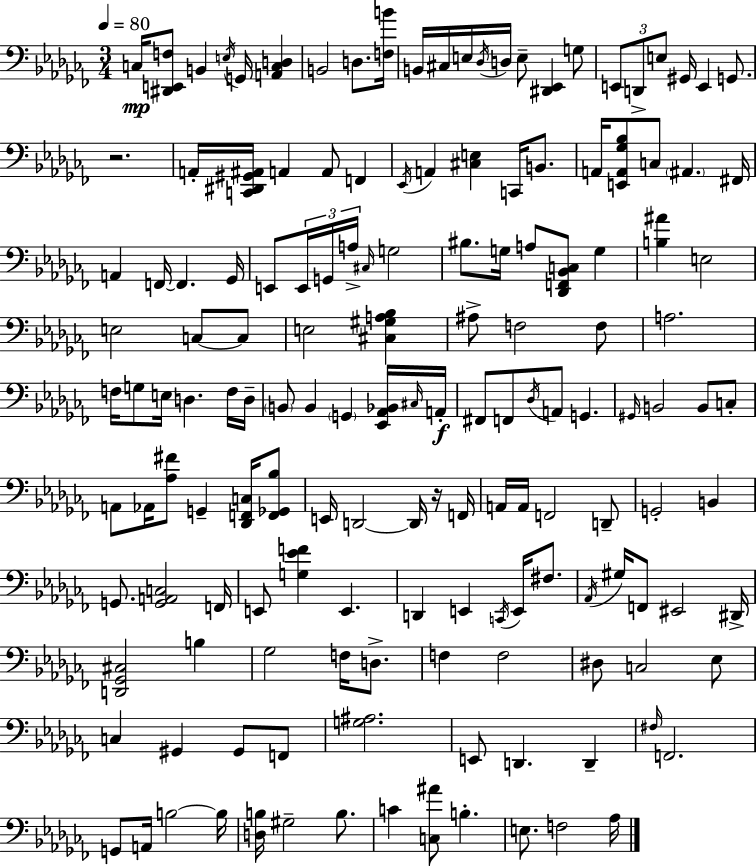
C3/s [D#2,E2,F3]/e B2/q {E3/s} G2/s [A2,C3,D3]/q B2/h D3/e. [F3,B4]/s B2/s C#3/s E3/s {Db3/s} D3/s E3/e [D#2,Eb2]/q G3/e 3(E2/e D2/e E3/e) G#2/s E2/q G2/e. R/h. A2/s [C2,D#2,G#2,A#2]/s A2/q A2/e F2/q {Eb2/s} A2/q [C#3,E3]/q C2/s B2/e. A2/s [E2,A2,Gb3,Bb3]/e C3/e A#2/q. F#2/s A2/q F2/s F2/q. Gb2/s E2/e 3(E2/s G2/s A3/s) {C#3/s} G3/h B#3/e. G3/s A3/e [Db2,F2,Bb2,C3]/e G3/q [B3,A#4]/q E3/h E3/h C3/e C3/e E3/h [C#3,G#3,A3,Bb3]/q A#3/e F3/h F3/e A3/h. F3/s G3/e E3/s D3/q. F3/s D3/s B2/e B2/q G2/q [Eb2,Ab2,Bb2]/s {C#3/s} A2/s F#2/e F2/e {Db3/s} A2/e G2/q. {G#2/s} B2/h B2/e C3/e A2/e Ab2/s [Ab3,F#4]/e G2/q [Db2,F2,C3]/s [F2,Gb2,Bb3]/e E2/s D2/h D2/s R/s F2/s A2/s A2/s F2/h D2/e G2/h B2/q G2/e. [G2,A2,C3]/h F2/s E2/e [G3,Eb4,F4]/q E2/q. D2/q E2/q {C2/s} E2/s F#3/e. {Ab2/s} G#3/s F2/e E#2/h D#2/s [D2,Gb2,C#3]/h B3/q Gb3/h F3/s D3/e. F3/q F3/h D#3/e C3/h Eb3/e C3/q G#2/q G#2/e F2/e [G3,A#3]/h. E2/e D2/q. D2/q {F#3/s} F2/h. G2/e A2/s B3/h B3/s [D3,B3]/s G#3/h B3/e. C4/q [C3,A#4]/e B3/q. E3/e. F3/h Ab3/s